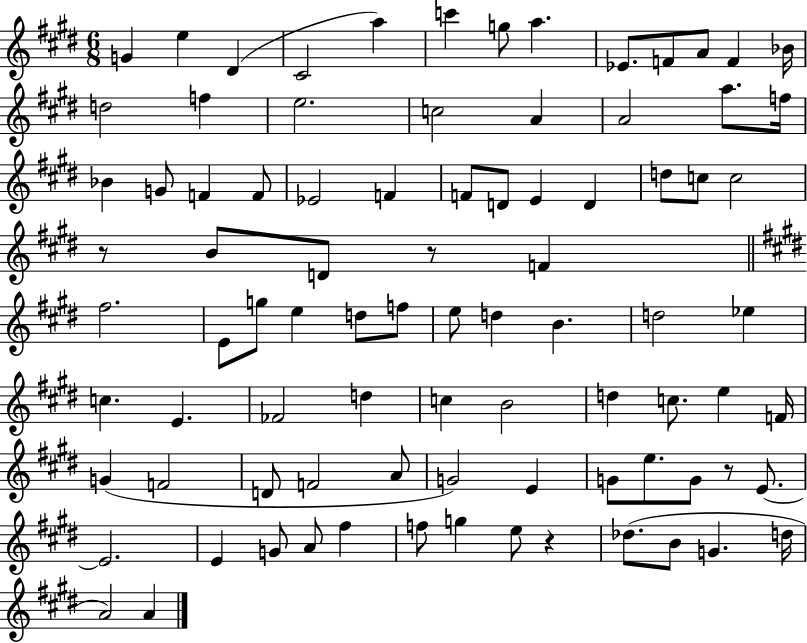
G4/q E5/q D#4/q C#4/h A5/q C6/q G5/e A5/q. Eb4/e. F4/e A4/e F4/q Bb4/s D5/h F5/q E5/h. C5/h A4/q A4/h A5/e. F5/s Bb4/q G4/e F4/q F4/e Eb4/h F4/q F4/e D4/e E4/q D4/q D5/e C5/e C5/h R/e B4/e D4/e R/e F4/q F#5/h. E4/e G5/e E5/q D5/e F5/e E5/e D5/q B4/q. D5/h Eb5/q C5/q. E4/q. Fb4/h D5/q C5/q B4/h D5/q C5/e. E5/q F4/s G4/q F4/h D4/e F4/h A4/e G4/h E4/q G4/e E5/e. G4/e R/e E4/e. E4/h. E4/q G4/e A4/e F#5/q F5/e G5/q E5/e R/q Db5/e. B4/e G4/q. D5/s A4/h A4/q